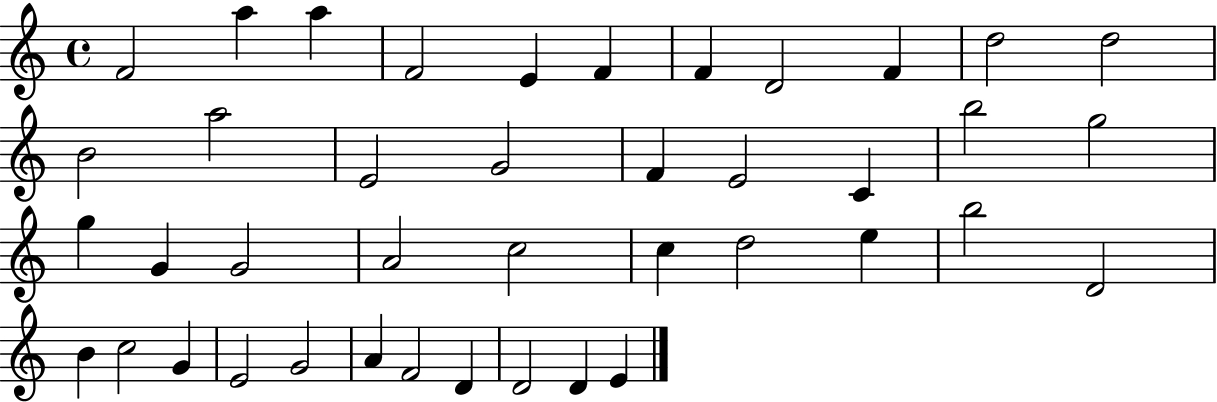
{
  \clef treble
  \time 4/4
  \defaultTimeSignature
  \key c \major
  f'2 a''4 a''4 | f'2 e'4 f'4 | f'4 d'2 f'4 | d''2 d''2 | \break b'2 a''2 | e'2 g'2 | f'4 e'2 c'4 | b''2 g''2 | \break g''4 g'4 g'2 | a'2 c''2 | c''4 d''2 e''4 | b''2 d'2 | \break b'4 c''2 g'4 | e'2 g'2 | a'4 f'2 d'4 | d'2 d'4 e'4 | \break \bar "|."
}